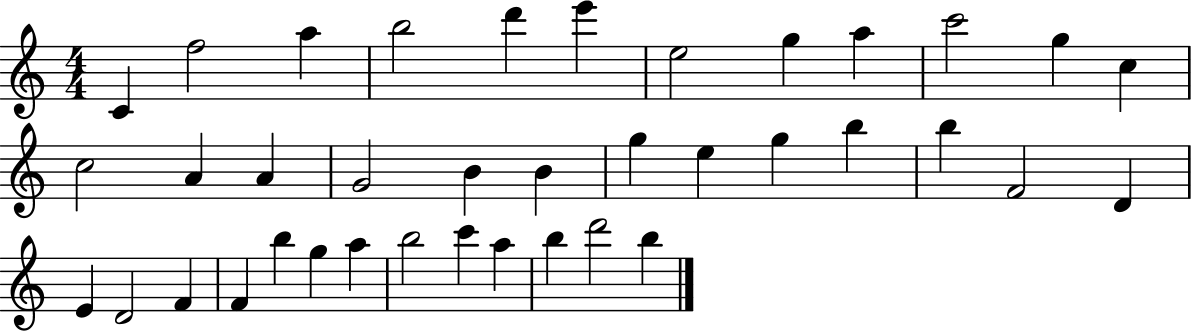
{
  \clef treble
  \numericTimeSignature
  \time 4/4
  \key c \major
  c'4 f''2 a''4 | b''2 d'''4 e'''4 | e''2 g''4 a''4 | c'''2 g''4 c''4 | \break c''2 a'4 a'4 | g'2 b'4 b'4 | g''4 e''4 g''4 b''4 | b''4 f'2 d'4 | \break e'4 d'2 f'4 | f'4 b''4 g''4 a''4 | b''2 c'''4 a''4 | b''4 d'''2 b''4 | \break \bar "|."
}